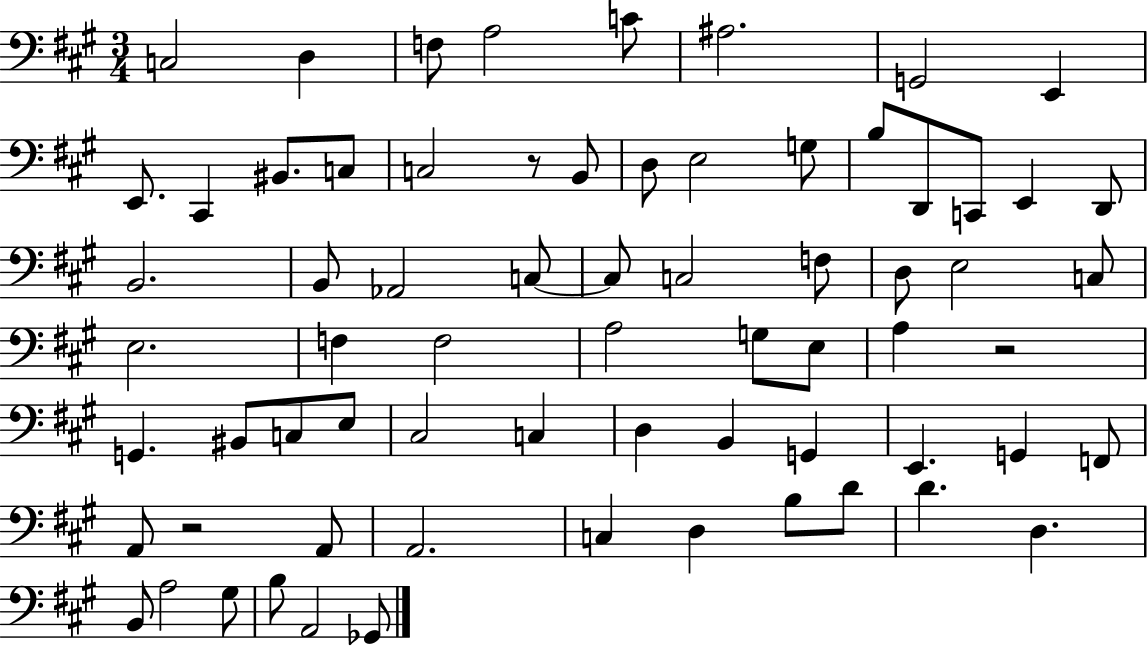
{
  \clef bass
  \numericTimeSignature
  \time 3/4
  \key a \major
  c2 d4 | f8 a2 c'8 | ais2. | g,2 e,4 | \break e,8. cis,4 bis,8. c8 | c2 r8 b,8 | d8 e2 g8 | b8 d,8 c,8 e,4 d,8 | \break b,2. | b,8 aes,2 c8~ | c8 c2 f8 | d8 e2 c8 | \break e2. | f4 f2 | a2 g8 e8 | a4 r2 | \break g,4. bis,8 c8 e8 | cis2 c4 | d4 b,4 g,4 | e,4. g,4 f,8 | \break a,8 r2 a,8 | a,2. | c4 d4 b8 d'8 | d'4. d4. | \break b,8 a2 gis8 | b8 a,2 ges,8 | \bar "|."
}